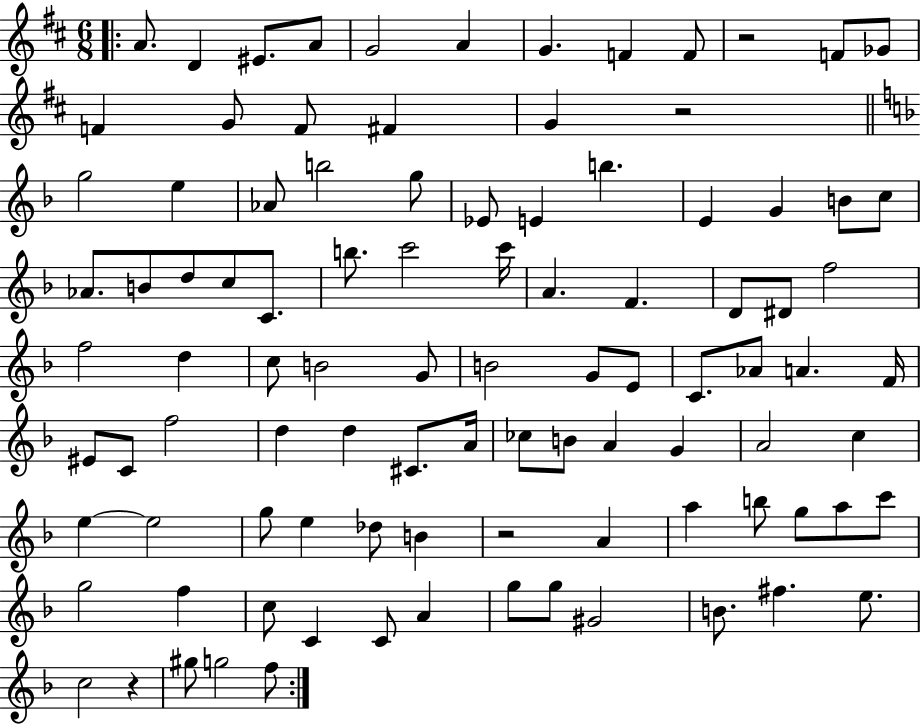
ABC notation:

X:1
T:
M:6/8
L:1/8
K:D
|: A3/2 D2 ^E3/2 A | G4 A2 | G3 =F2 =F | z4 =F _G |
=F2 G =F ^F2 | G2 z4 ||
K:Dm
g4 e2 | _A =b4 g | _E =E2 =b3 | E2 G2 =B c |
_A3/2 =B d c C3/2 | =b3/2 c'4 c'/2 | A3 F3 | D ^D f4 |
f4 d2 | c =B4 G | =B4 G E | C3/2 _A =A3 F/2 |
^E C f4 | d2 d2 ^C3/2 A/2 | _c =B A2 G2 | A4 c2 |
e2- e4 | g e2 _d =B2 | z4 A2 | a2 =b g a c' |
g4 f2 | c C2 C A2 | g g ^G4 | =B3/2 ^f3 e3/2 |
c4 z2 | ^g =g4 f :|